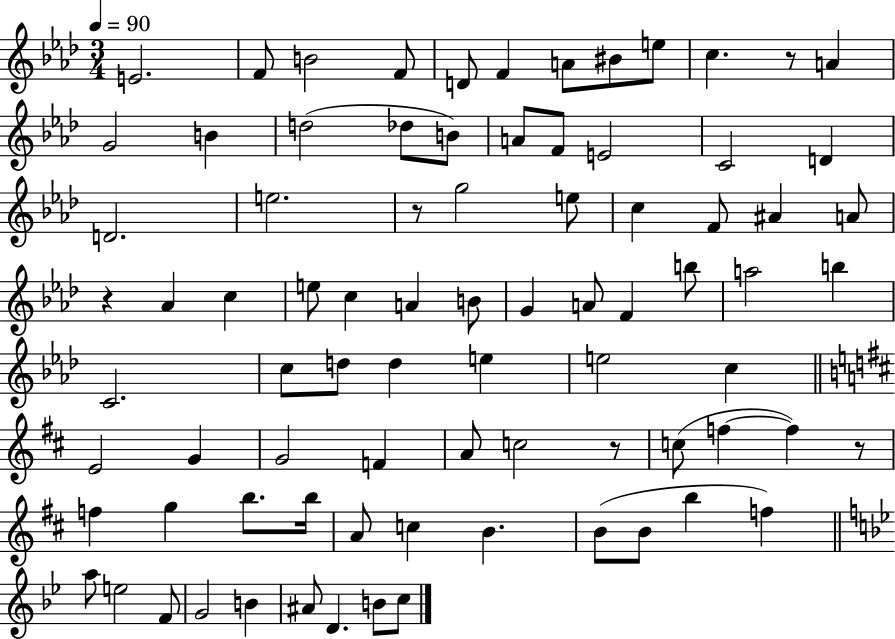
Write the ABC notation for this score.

X:1
T:
M:3/4
L:1/8
Q:1/4=90
K:Ab
=E6 | F =B4 F | =D F2 =A ^B =e | c3 z =A2 |
G4 =B2 | (=d4 _d =B) | =A F =E4 | C4 =D2 |
=D6 | =e6 | z g4 =e | c2 F ^A2 =A |
z2 A2 c2 | =e c2 =A2 =B | G2 =A F2 =b | =a4 =b2 |
C6 | c =d =d2 =e2 | =e4 c2 ||
K:Bm
E4 G2 | G4 =F2 | A =c4 z | (=c =f2- =f2) z |
=f2 g2 b3/2 b/2 | A =c2 B3 | (B B b2 =f2) ||
K:Bb
a =e4 F | G4 =B2 | ^A D3 =B c |]